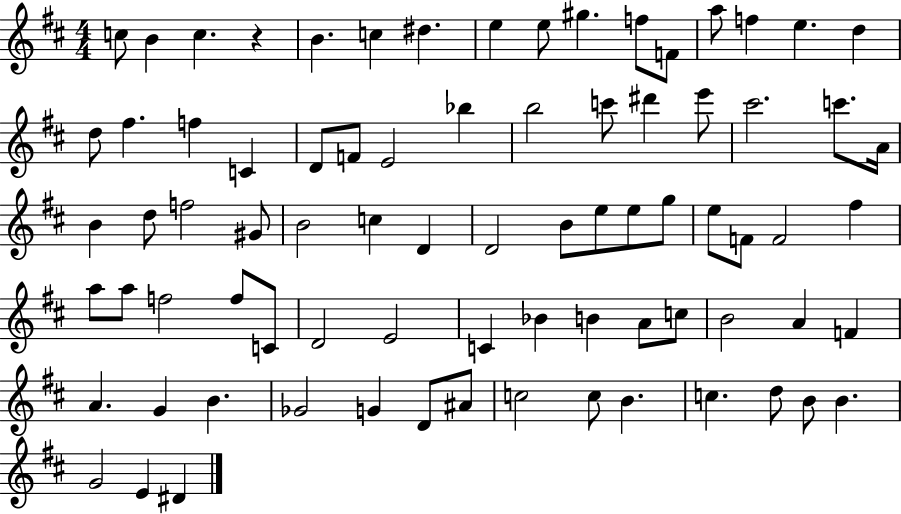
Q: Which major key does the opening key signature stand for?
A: D major